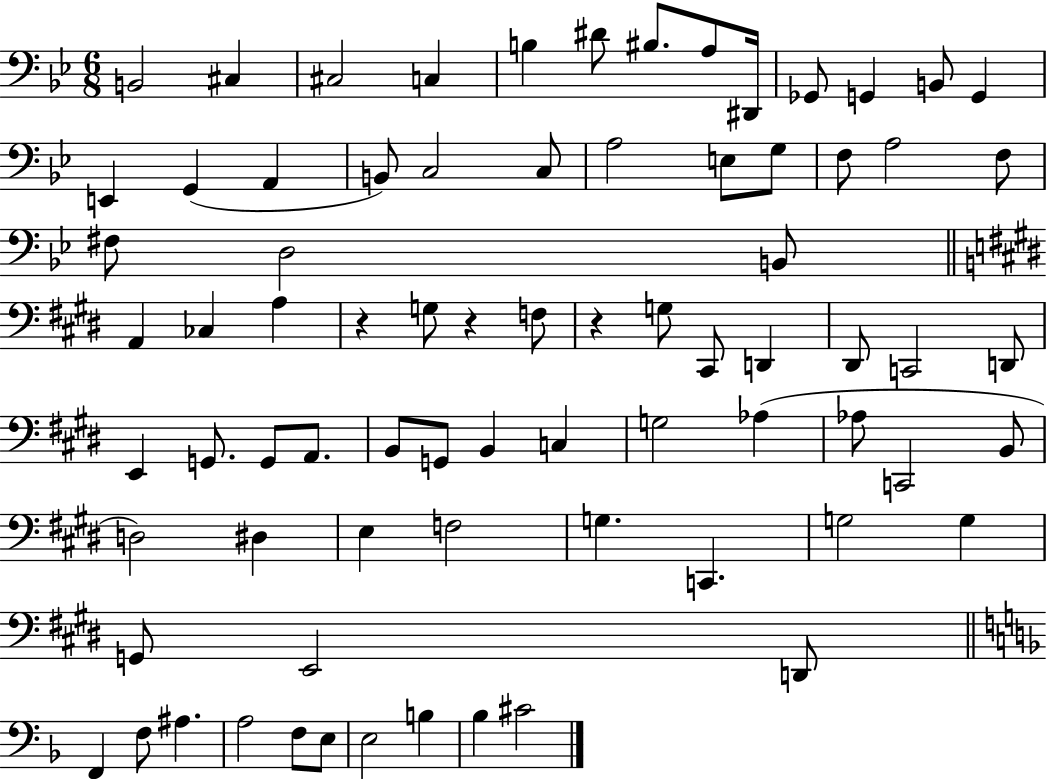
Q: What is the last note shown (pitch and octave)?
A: C#4